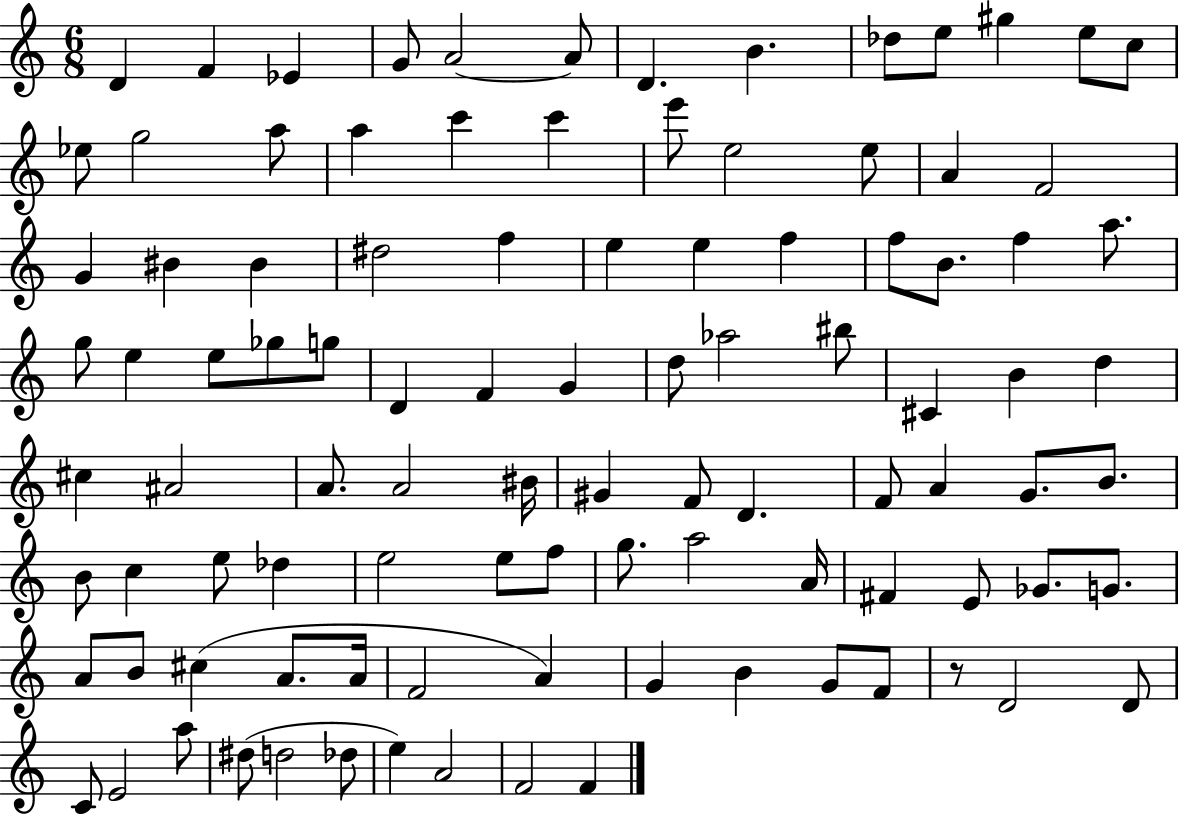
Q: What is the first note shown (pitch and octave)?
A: D4